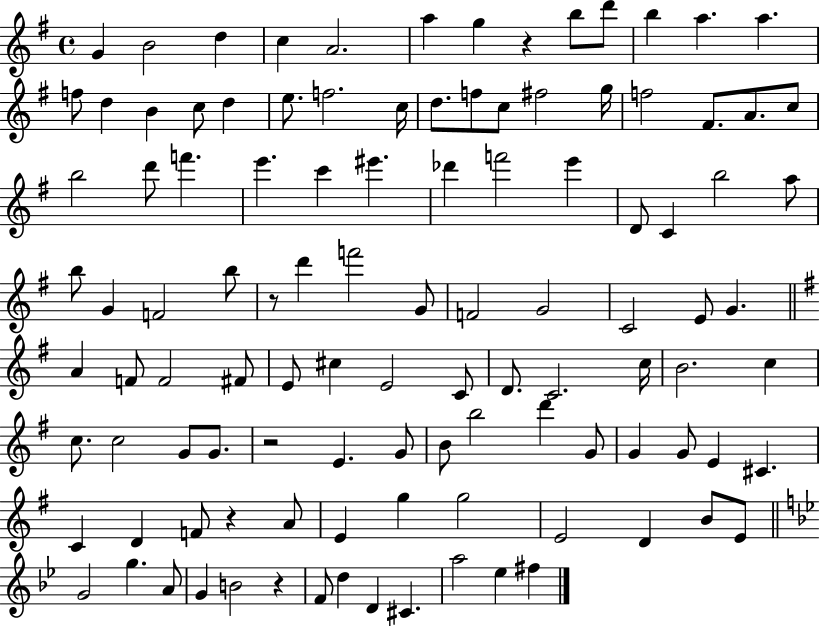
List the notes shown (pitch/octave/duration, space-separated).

G4/q B4/h D5/q C5/q A4/h. A5/q G5/q R/q B5/e D6/e B5/q A5/q. A5/q. F5/e D5/q B4/q C5/e D5/q E5/e. F5/h. C5/s D5/e. F5/e C5/e F#5/h G5/s F5/h F#4/e. A4/e. C5/e B5/h D6/e F6/q. E6/q. C6/q E#6/q. Db6/q F6/h E6/q D4/e C4/q B5/h A5/e B5/e G4/q F4/h B5/e R/e D6/q F6/h G4/e F4/h G4/h C4/h E4/e G4/q. A4/q F4/e F4/h F#4/e E4/e C#5/q E4/h C4/e D4/e. C4/h. C5/s B4/h. C5/q C5/e. C5/h G4/e G4/e. R/h E4/q. G4/e B4/e B5/h D6/q G4/e G4/q G4/e E4/q C#4/q. C4/q D4/q F4/e R/q A4/e E4/q G5/q G5/h E4/h D4/q B4/e E4/e G4/h G5/q. A4/e G4/q B4/h R/q F4/e D5/q D4/q C#4/q. A5/h Eb5/q F#5/q